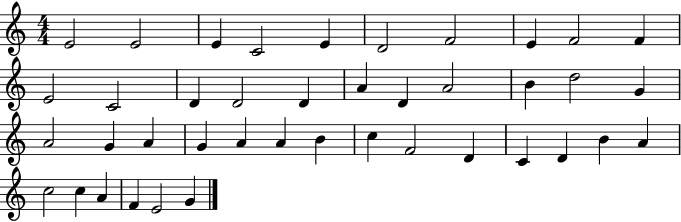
X:1
T:
M:4/4
L:1/8
K:C
E4 E4 | E2 C4 E2 | D4 F4 | E2 F4 F2 |
E4 C4 | D2 D4 D2 | A2 D2 A4 | B2 d4 G2 |
A4 G2 A2 | G2 A2 A2 B2 | c2 F4 D2 | C2 D2 B2 A2 |
c4 c2 A2 | F2 E4 G2 |]